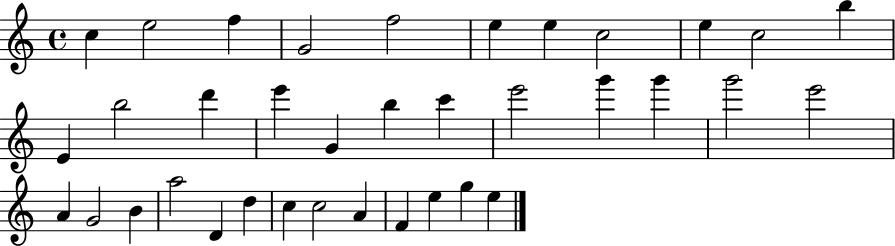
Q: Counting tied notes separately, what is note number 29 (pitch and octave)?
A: D5